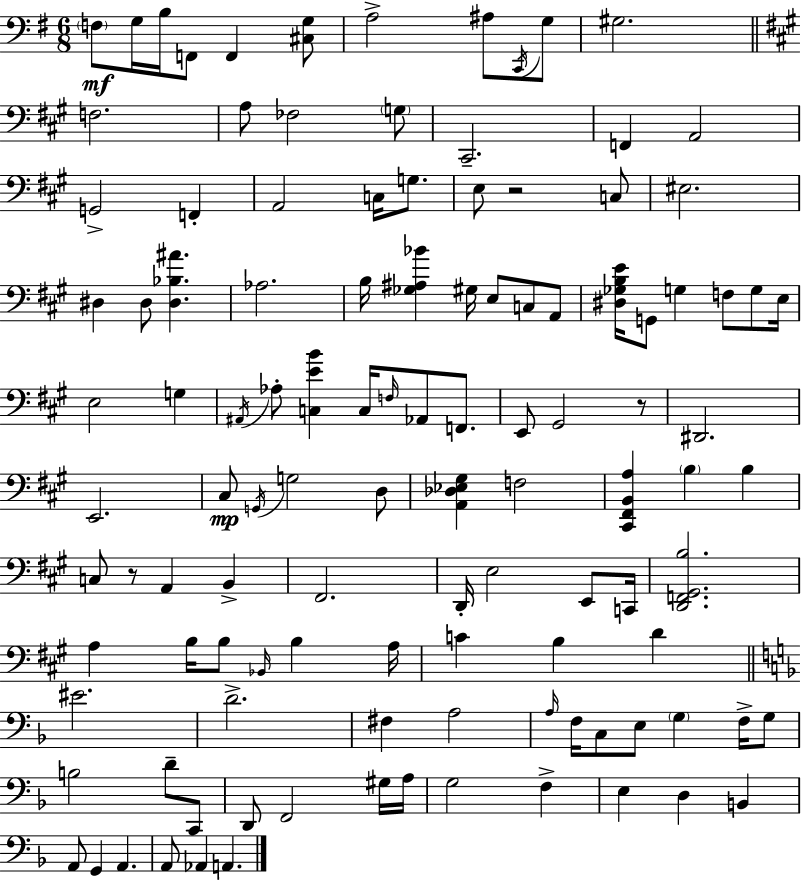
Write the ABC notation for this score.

X:1
T:
M:6/8
L:1/8
K:G clef=bass
!mf!=F, G,/2 B,/2 =F,, =F,,2 [^C,G,] | !accent!A,4 ^A, {/C,,/2} G, | ^G,6 ||
K:A clef=bass
=F,6 | A, _F,4 =G, | !tenuto!C,,6 | =F,,2 A,,4 |
!accent!=G,,4 .=F,,2 | A,,4 =C,/2 =G,3/2 | E, z4 =C, | ^E,6 |
^D,2 ^D, [^D,_B,^A]3 | _A,6 | B,/2 [_G,^A,_B]2 ^G,/2 E, =C, =A,, | [^D,_G,B,E]/2 =G,, =G,2 =F, =G, E,/2 |
E,4 =G,2 | {/^A,,/2} ._A, [=C,EB]2 =C,/2 {=F,/2} _A,, =F,,3/2 | E,, G,,4 z | ^D,,6 |
E,,6 | !mp!C, {/=G,,/2} =G,4 D, | [A,,_D,_E,G,]2 =F,4 | [C,,F,,B,,A,]2 B,2 B,2 |
=C, z A,,2 !accent!B,,2 | F,,6 | .D,,/2 E,4 E,, =C,,/2 | [D,,=F,,G,,B,]6 |
A,2 B,/2 B, {_B,,/2} =B,2 A,/2 | =C2 B,2 D2 ||
K:Dm clef=bass
^E6 | !accent!D6 | ^F,2 A,4 | {A,/2} F,/2 C, E, G,2 !accent!F,/2 G, |
=B,4 !tenuto!D C,, | D,, F,,4 ^G,/2 A,/2 | G,4 !accent!F,2 | E,2 D,2 =B,,2 |
A,, G,,2 A,,3 | A,, _A,,2 =A,,3 |]